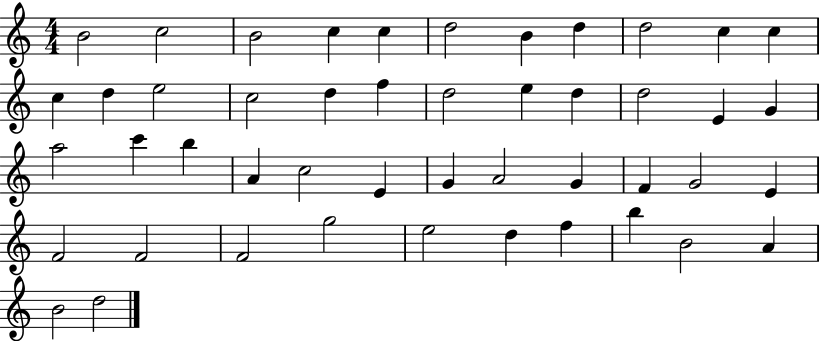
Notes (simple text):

B4/h C5/h B4/h C5/q C5/q D5/h B4/q D5/q D5/h C5/q C5/q C5/q D5/q E5/h C5/h D5/q F5/q D5/h E5/q D5/q D5/h E4/q G4/q A5/h C6/q B5/q A4/q C5/h E4/q G4/q A4/h G4/q F4/q G4/h E4/q F4/h F4/h F4/h G5/h E5/h D5/q F5/q B5/q B4/h A4/q B4/h D5/h